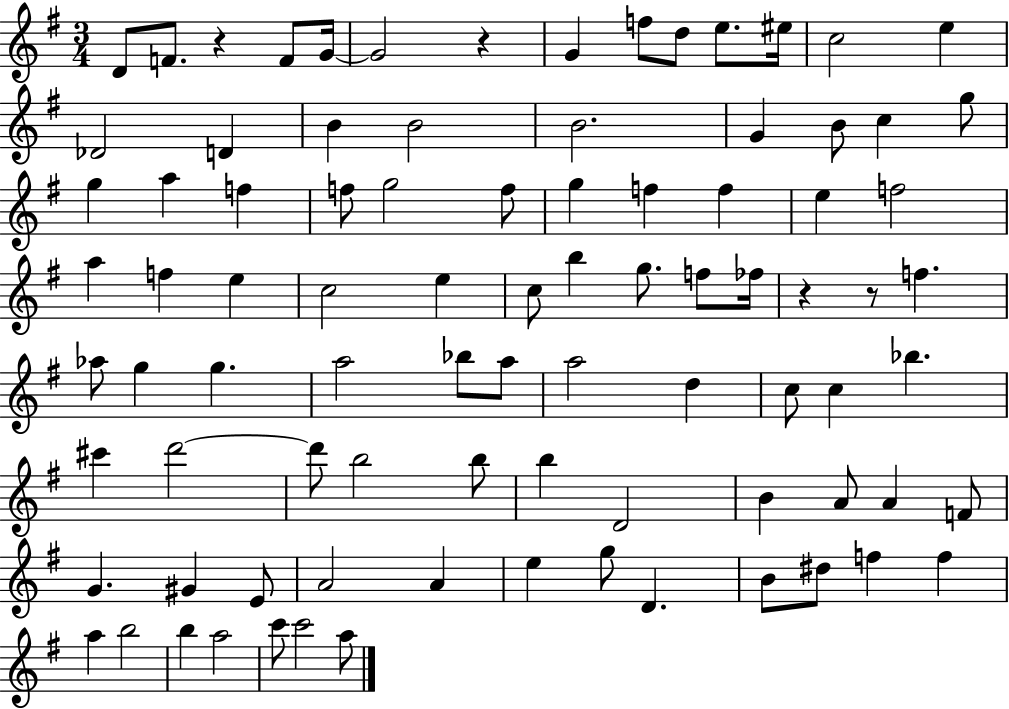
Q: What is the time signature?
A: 3/4